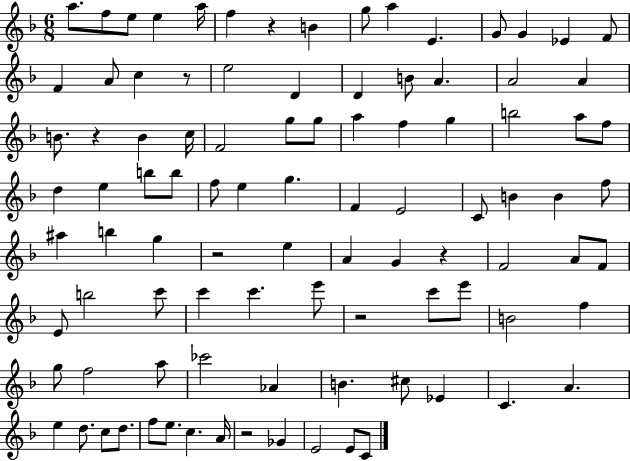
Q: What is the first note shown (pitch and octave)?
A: A5